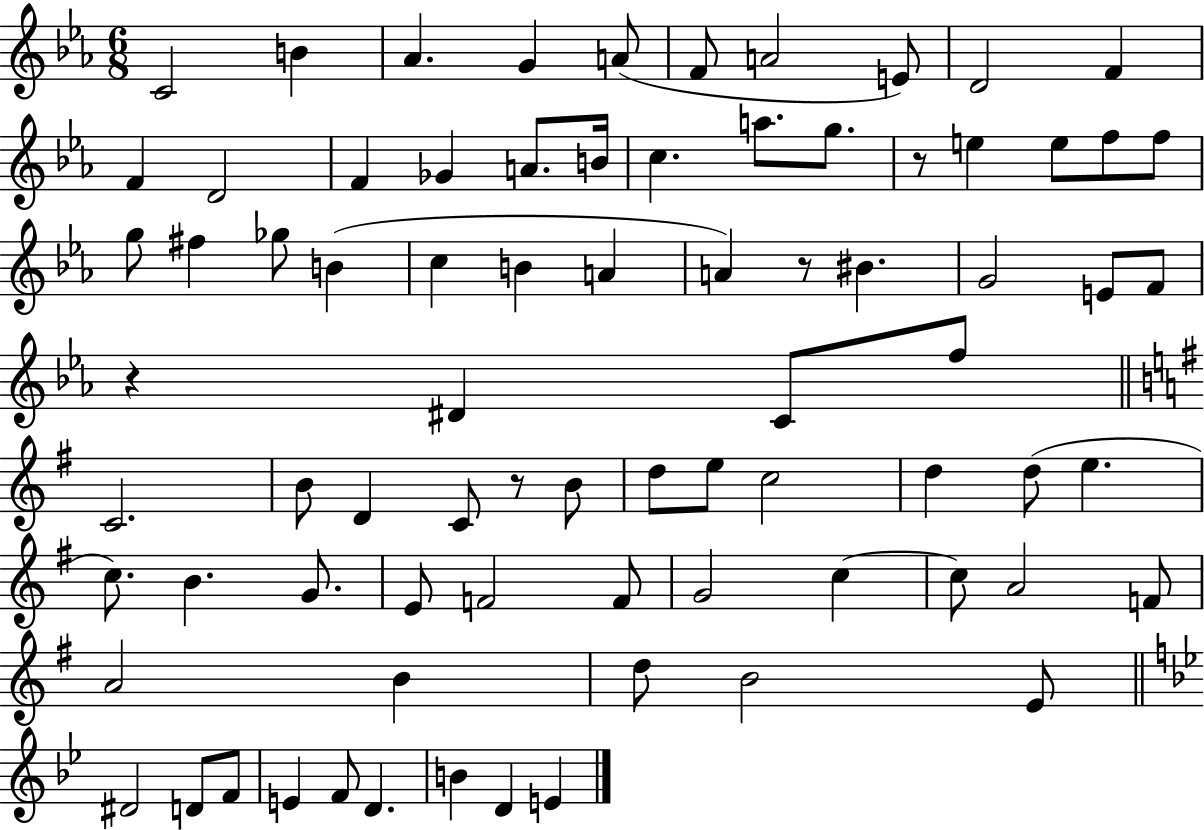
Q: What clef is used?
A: treble